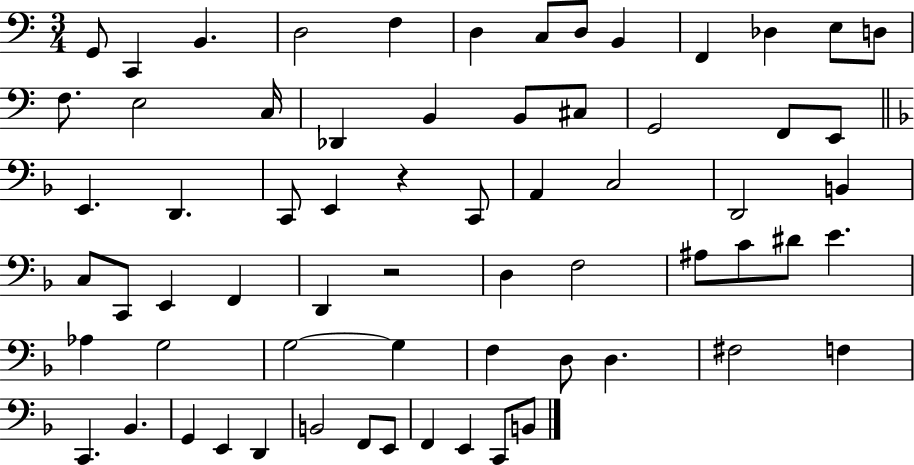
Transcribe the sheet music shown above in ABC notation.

X:1
T:
M:3/4
L:1/8
K:C clef=bass
G,, C,,2 B,,3 | D,4 F,2 | D,2 C, D, B,,2 | F,,2 _D,2 E, =D, |
F,3/2 E,4 C,/2 | _D,,2 B,,2 B,, ^C, | G,,4 F,, E,, ||
K:F clef=bass
E,,3 D,,3 | C,, E,,2 z2 C,, | A,,2 C,4 | D,,4 =B,,2 |
C, C,, E,,2 F,,2 | D,,2 z4 | D,2 F,4 | ^A, C ^D E3 |
_A,2 G,4 | G,4- G,2 | F,2 D, D,3 | ^F,4 =F,2 |
C,,3 B,,3 | G,,2 E,,2 D,,2 | =B,,4 F,, E,, | F,,2 E,,2 C,, =B,, |]